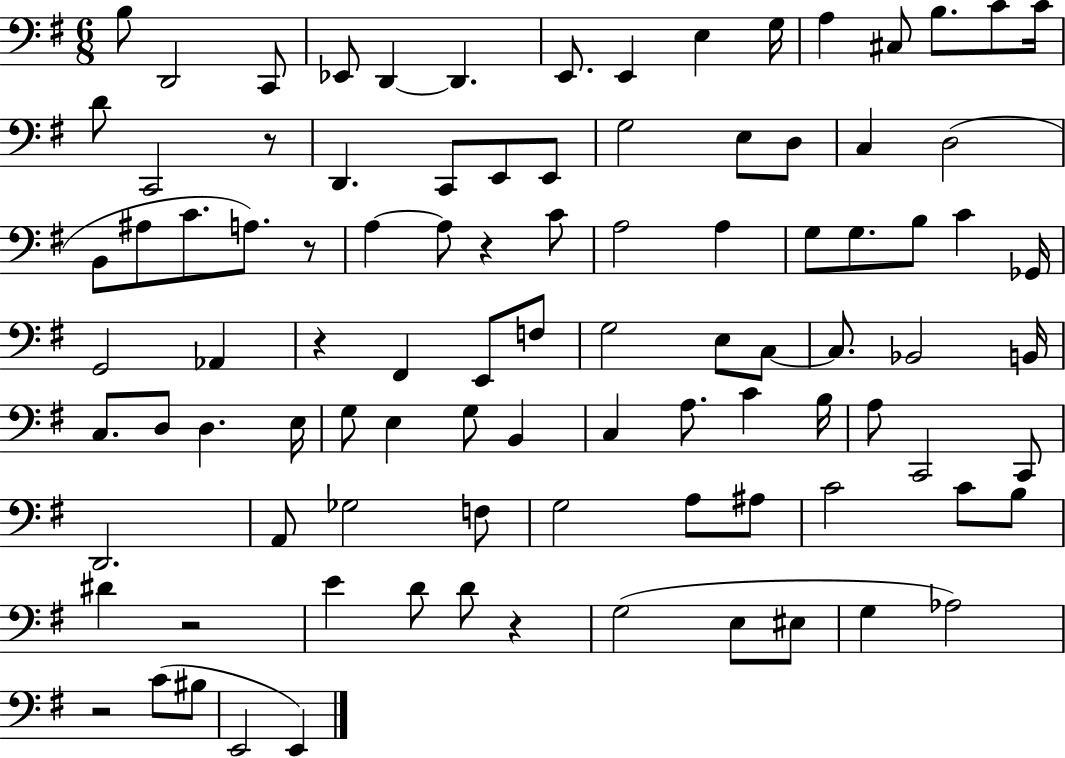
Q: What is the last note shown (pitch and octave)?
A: E2